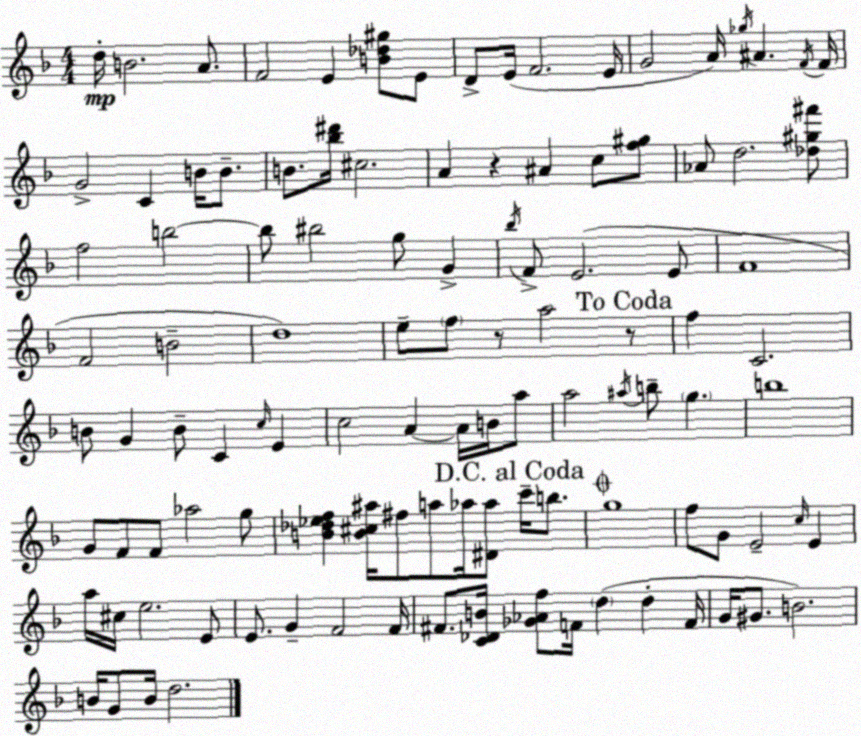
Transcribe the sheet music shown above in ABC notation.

X:1
T:
M:4/4
L:1/8
K:Dm
!mp!.d/2 =B6 A3/2 | F4 E2 [=B_d^g] E | !accent!D (E/2 F6 E/2 | G4 A/2) {/_g/2} ^A3 {/F/2} F/2 |
!accent!G4 C2 =B/2 !tenuto!=B3/2 | =B3/2 [_b^d']/2 ^c6 | A2 z2 ^A2 c [f^g] | _A d6 [_d^g^f'] |
f4 =b4- | =b ^b4 g !accent!G2 | {/b/2} !accent!F (E6 E | F8 |
F4 !tenuto!=B4 | d8) | !tenuto!e f z a4 z "^To Coda"| f2 C6 |
=B G2 !tenuto!=B C2 {c/2} E2 | c4 A2- A/2 =B/2 a | a4 {/^a/2} !tenuto!=b g3 | =b8 |
G F F _a4 g | [=B_d_ef]2 [=B^c^a]/2 ^f =a _a/2 [^D_a] !tenuto!=c'/2 =b3/2 "^D.C. al Coda"| !coda!g8 | f G !tenuto!E4 {c/2} E2 |
a/2 ^c/2 e6 E | E3/2 !tenuto!G2 F4 F/2 | ^F3/2 [C_D=B]/2 [_G_A=f] =F/2 (=d2 .=d2 =F/2 | G/2 ^G3/2 =B6) |
=B/2 G =B/2 d6 |]